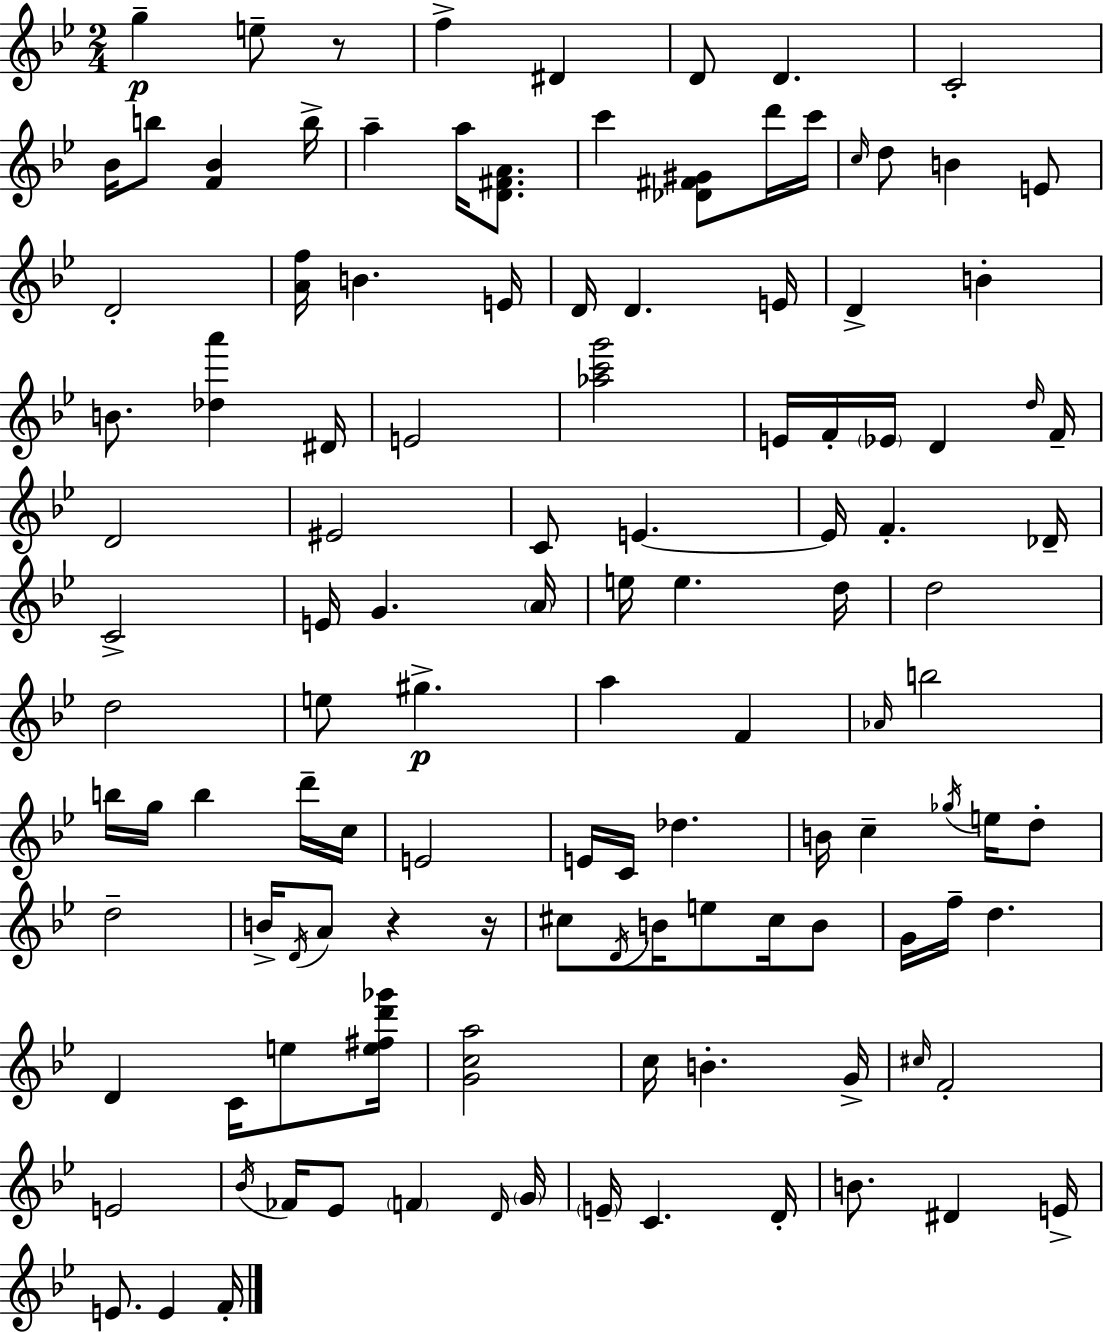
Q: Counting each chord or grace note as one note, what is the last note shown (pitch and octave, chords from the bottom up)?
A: F4